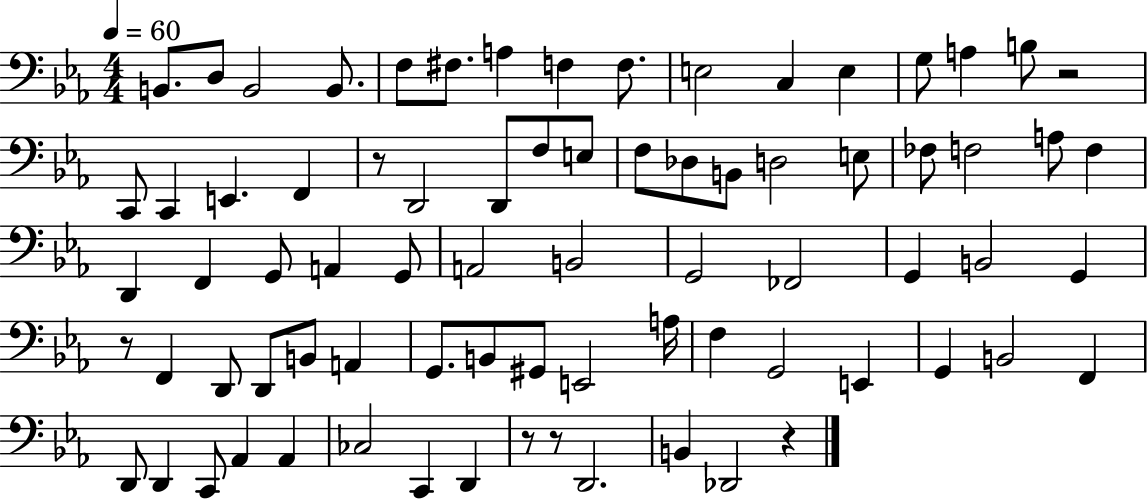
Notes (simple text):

B2/e. D3/e B2/h B2/e. F3/e F#3/e. A3/q F3/q F3/e. E3/h C3/q E3/q G3/e A3/q B3/e R/h C2/e C2/q E2/q. F2/q R/e D2/h D2/e F3/e E3/e F3/e Db3/e B2/e D3/h E3/e Fb3/e F3/h A3/e F3/q D2/q F2/q G2/e A2/q G2/e A2/h B2/h G2/h Fb2/h G2/q B2/h G2/q R/e F2/q D2/e D2/e B2/e A2/q G2/e. B2/e G#2/e E2/h A3/s F3/q G2/h E2/q G2/q B2/h F2/q D2/e D2/q C2/e Ab2/q Ab2/q Cb3/h C2/q D2/q R/e R/e D2/h. B2/q Db2/h R/q